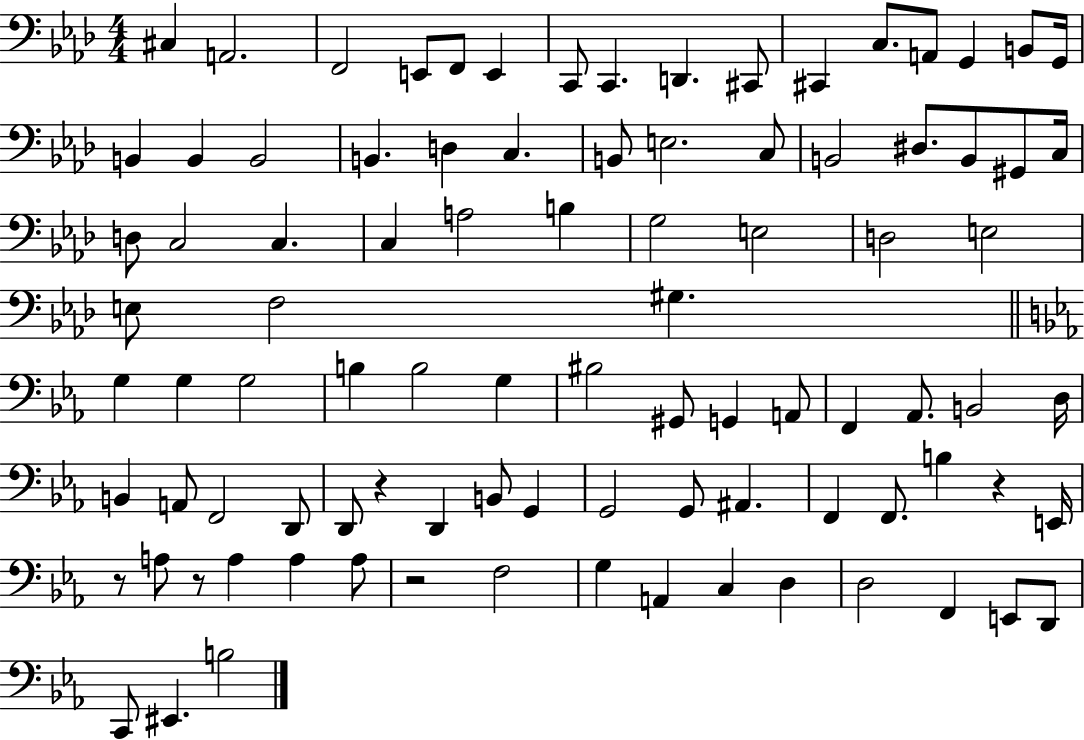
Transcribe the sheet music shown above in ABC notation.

X:1
T:
M:4/4
L:1/8
K:Ab clef=bass
^C,2 =A,,6 | F,,4 =E,, F,, =E,,2 | C,, C,,3 =D,,3 ^C,, | ^C,,2 =C,3/2 =A,, G,,2 =B,, G,,/2 |
=B,,2 =B,,2 =B,,4 | =B,,3 =D,2 C,3 | =B,, =E,6 C, | =B,,4 ^D,3/2 =B,, ^G,, C,/2 |
=D, C,4 C,3 | C,2 =A,4 =B,2 | G,4 =E,4 | =D,4 =E,4 |
=E, F,4 ^G,3 ||
K:Cm clef=bass
G,2 G,2 G,4 | =B,2 =B,4 G,2 | ^B,4 ^G,, =G,,2 =A,, | F,,2 A,,3/2 =B,,4 D,/2 |
=B,,2 =A,, F,,4 D,, | D,, z2 D,,2 =B,, G,,2 | G,,4 G,, ^A,,3 | F,,2 F,,3/2 =B,2 z2 =E,,/2 |
z =A, z =A,2 =A,2 =A, | z4 F,4 | G,2 =A,,2 C,2 D,2 | D,4 F,,2 =E,, D,, |
C,, ^E,,3 =B,4 |]